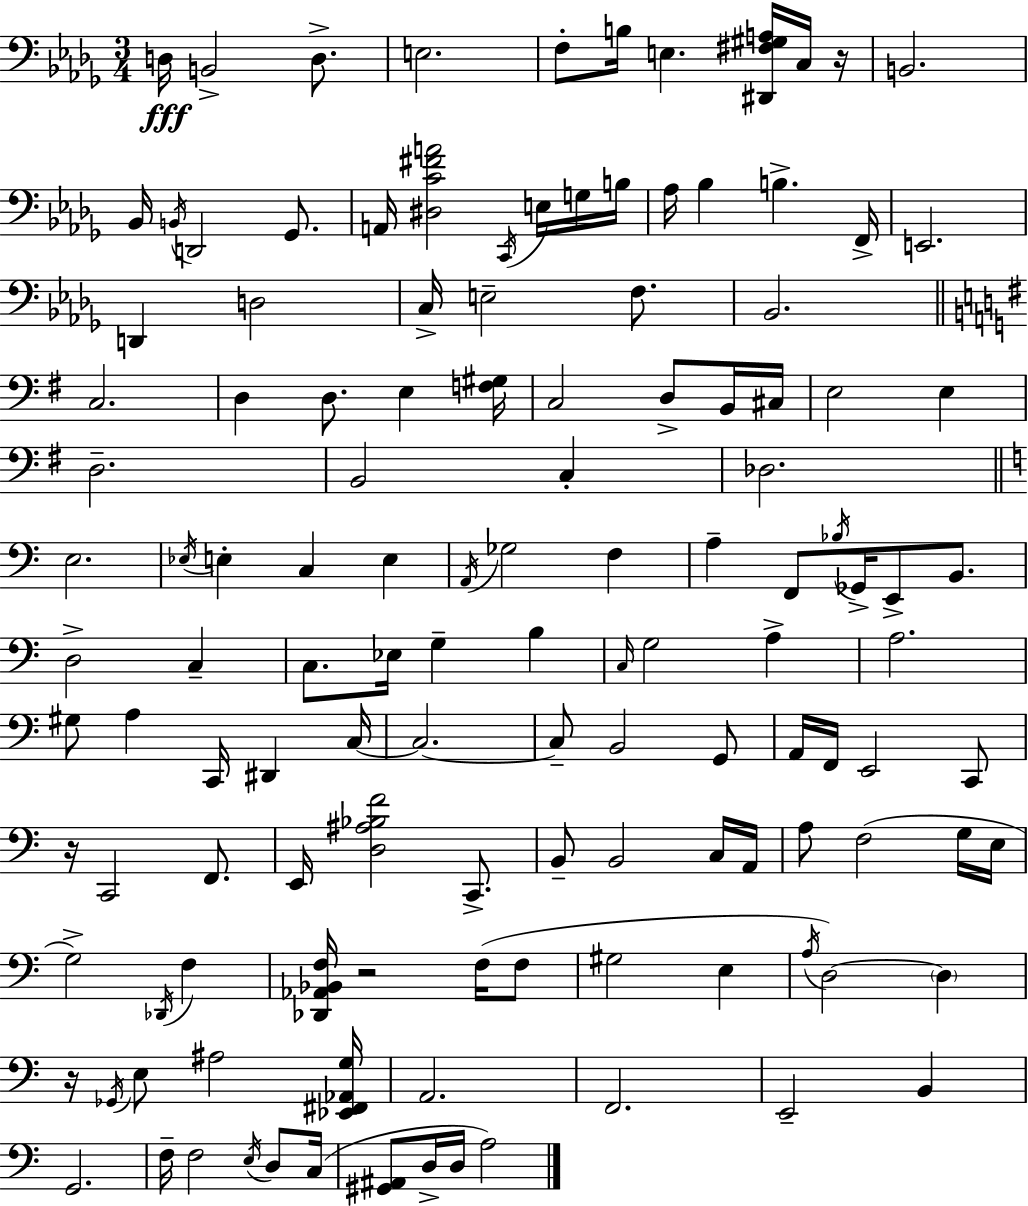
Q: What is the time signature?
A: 3/4